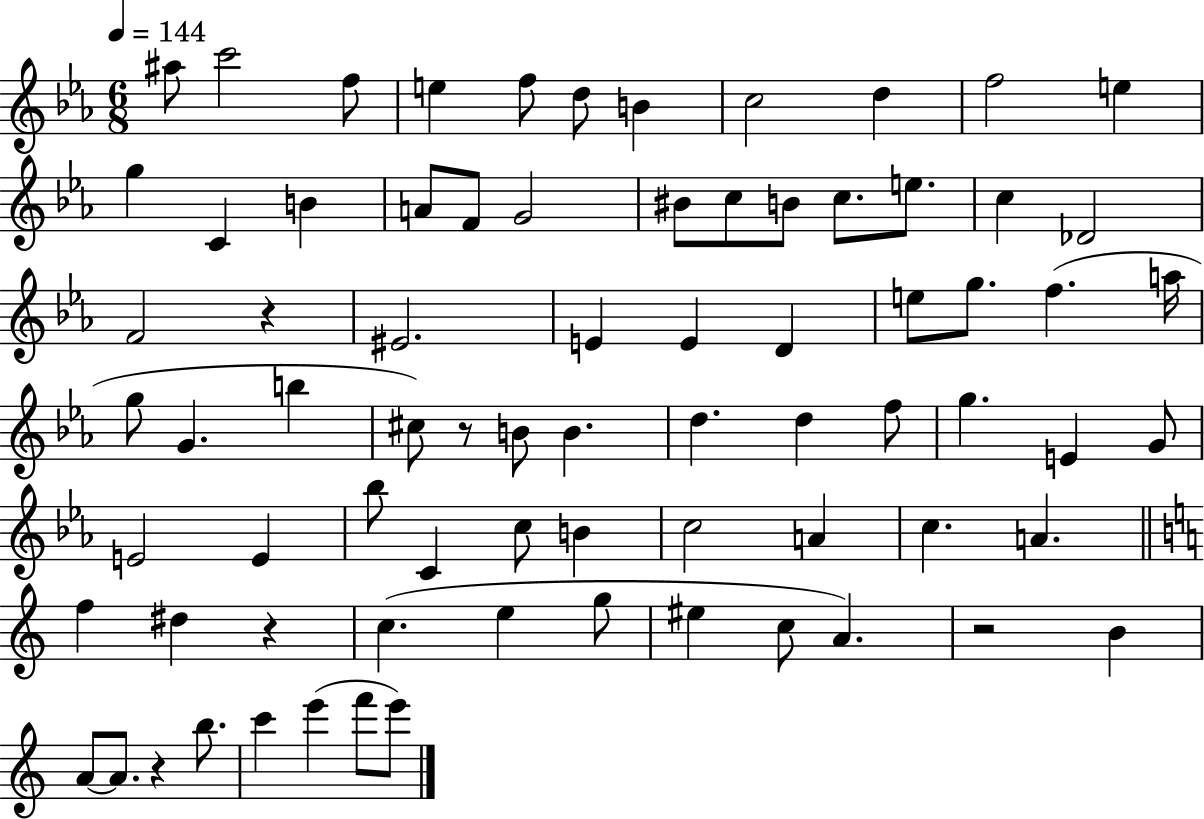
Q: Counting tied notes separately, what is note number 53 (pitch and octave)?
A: A4